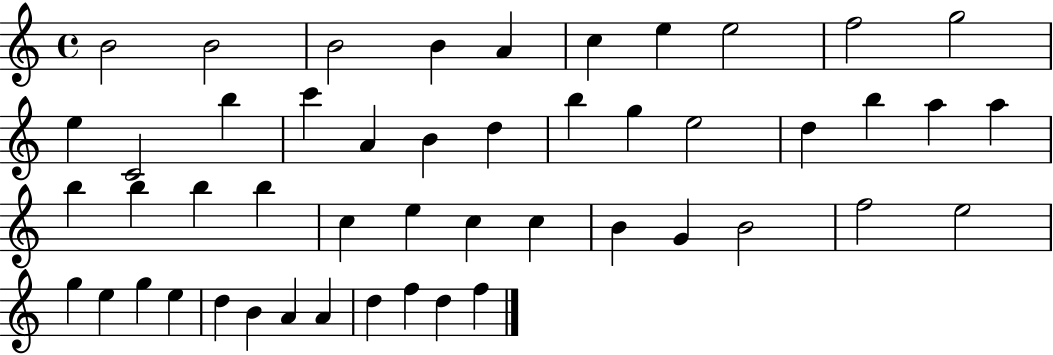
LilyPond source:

{
  \clef treble
  \time 4/4
  \defaultTimeSignature
  \key c \major
  b'2 b'2 | b'2 b'4 a'4 | c''4 e''4 e''2 | f''2 g''2 | \break e''4 c'2 b''4 | c'''4 a'4 b'4 d''4 | b''4 g''4 e''2 | d''4 b''4 a''4 a''4 | \break b''4 b''4 b''4 b''4 | c''4 e''4 c''4 c''4 | b'4 g'4 b'2 | f''2 e''2 | \break g''4 e''4 g''4 e''4 | d''4 b'4 a'4 a'4 | d''4 f''4 d''4 f''4 | \bar "|."
}